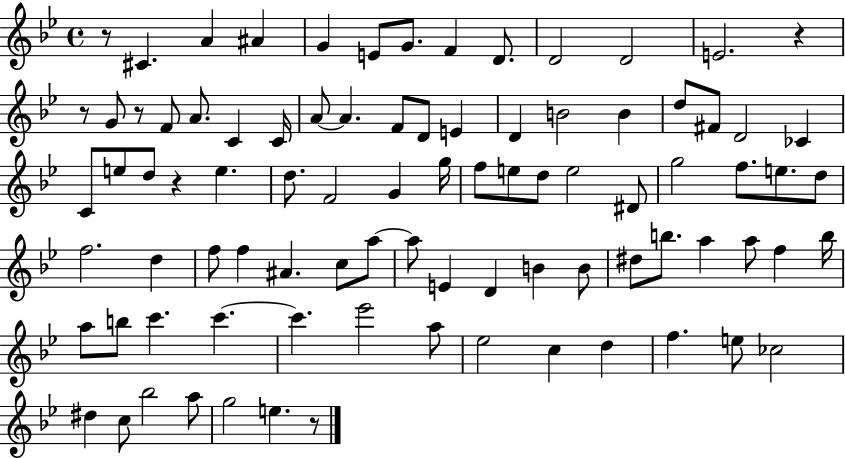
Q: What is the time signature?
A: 4/4